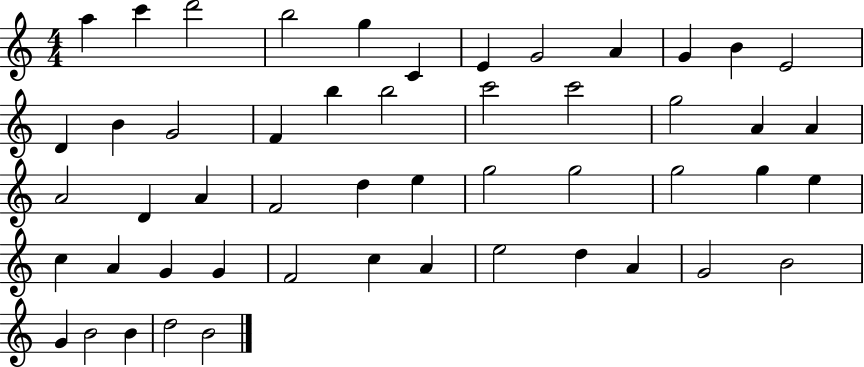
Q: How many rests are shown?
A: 0